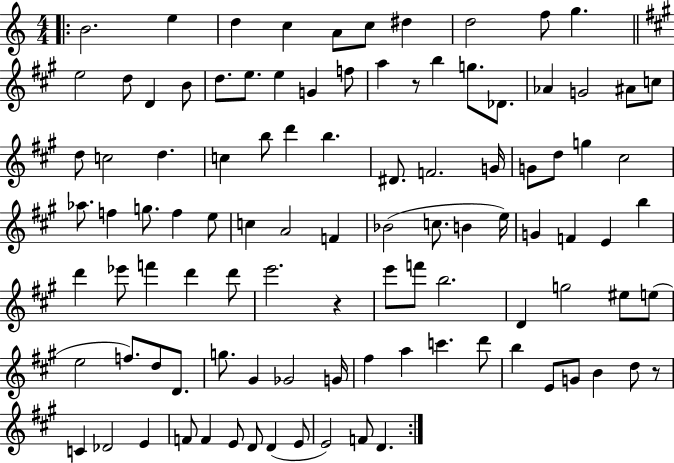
X:1
T:
M:4/4
L:1/8
K:C
|: B6 e2 | d2 c2 A c ^d2 | d4 f g3 ||
K:A
e4 d D2 B | d3/2 e3/2 e2 =G2 =f | a2 z b2 =g3/2 _D3/2 | _A2 =G4 ^A =c |
d =c4 d3 | =c2 b d'2 b3 | ^D3/2 =F6 =G/2 | =G d =g2 c4 |
_a3/2 =f2 =g3/2 =f2 e | =c2 A4 =F2 | (_B4 =c3/2 =B2 e/2) | =G2 =F2 E2 b2 |
d'2 _e' =f'2 d'2 d' | e'6 z2 | e' =f' b6 | D2 =g4 ^e (=e |
e4 =f3/2) d D3/2 | =g3/2 ^G2 _G4 =G/2 | f2 a2 =c'3 d' | b2 E =G B2 d z |
=C2 _D4 E2 | =F =F2 E D (D2 E | E4) =F D3 :|